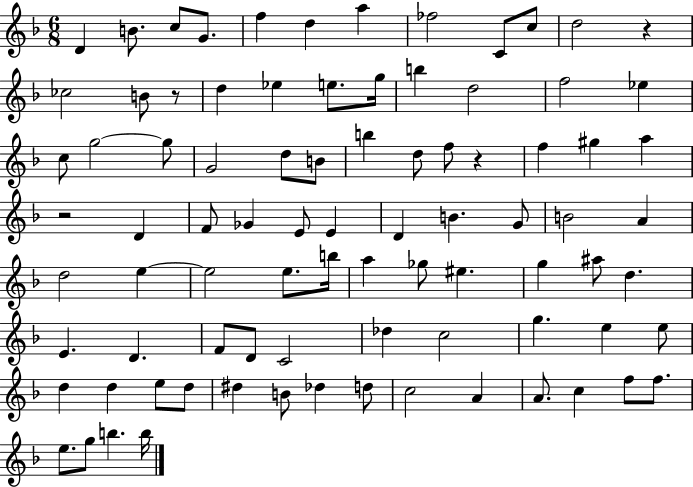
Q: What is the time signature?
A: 6/8